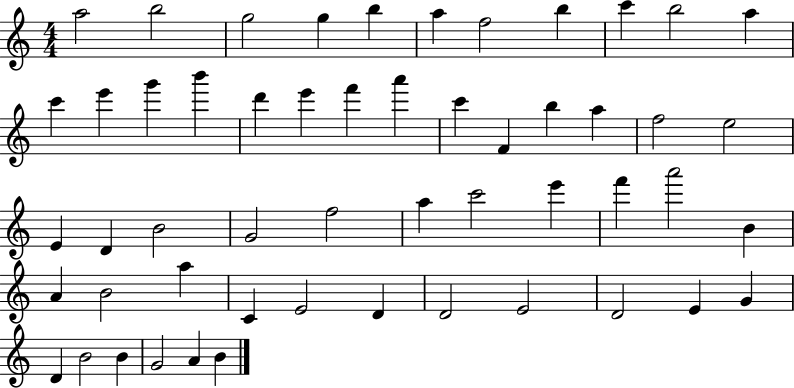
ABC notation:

X:1
T:
M:4/4
L:1/8
K:C
a4 b4 | g4 g2 b2 | a2 f4 b2 | c'2 b4 a2 |
c'2 e'2 g'2 b'2 | d'2 e'2 f'2 a'2 | c'2 F2 b2 a2 | f4 e4 |
E2 D2 B4 | G4 f4 | a2 c'4 e'2 | f'2 a'4 B2 |
A2 B4 a2 | C2 E4 D2 | D4 E4 | D4 E2 G2 |
D2 B4 B2 | G4 A2 B2 |]